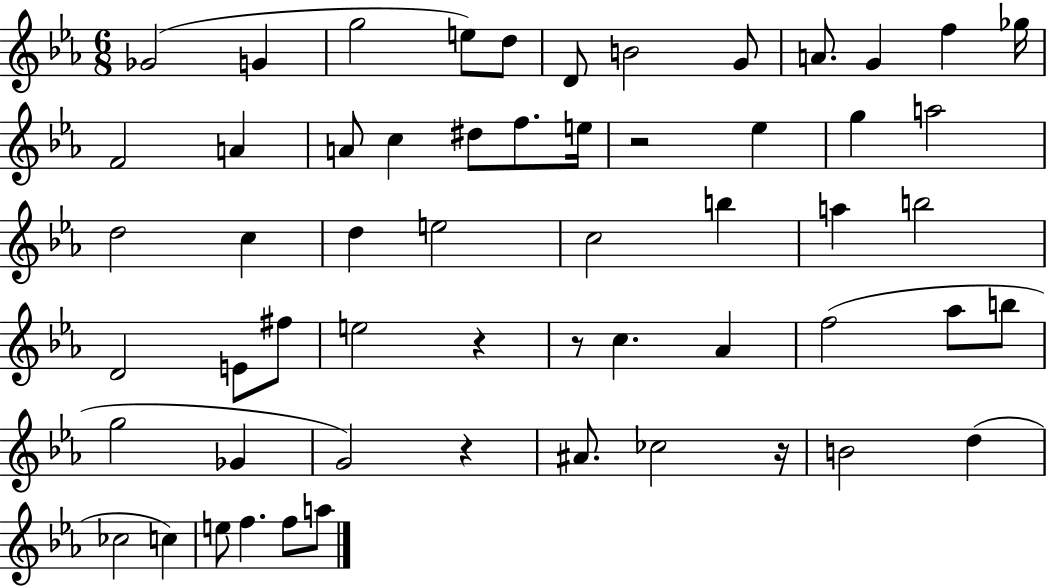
X:1
T:
M:6/8
L:1/8
K:Eb
(_G4 =G2 | g4 =e) d | D =B4 G | =A3/2 G2 f2 _g/2 |
F4 =A2 | =A c2 ^d f3/2 =e/2 | z4 e2 | g2 =a4 |
d4 c2 | d2 =e4 | c4 =b2 | =a2 =b4 |
D4 =E ^f | =e4 z2 | z c3 A2 | (f4 a =b |
g4 _G2 | G4) z2 | ^A3/2 _c4 z/2 | =B4 (d2 |
_c4 =c2) | =e f3 f =a |]